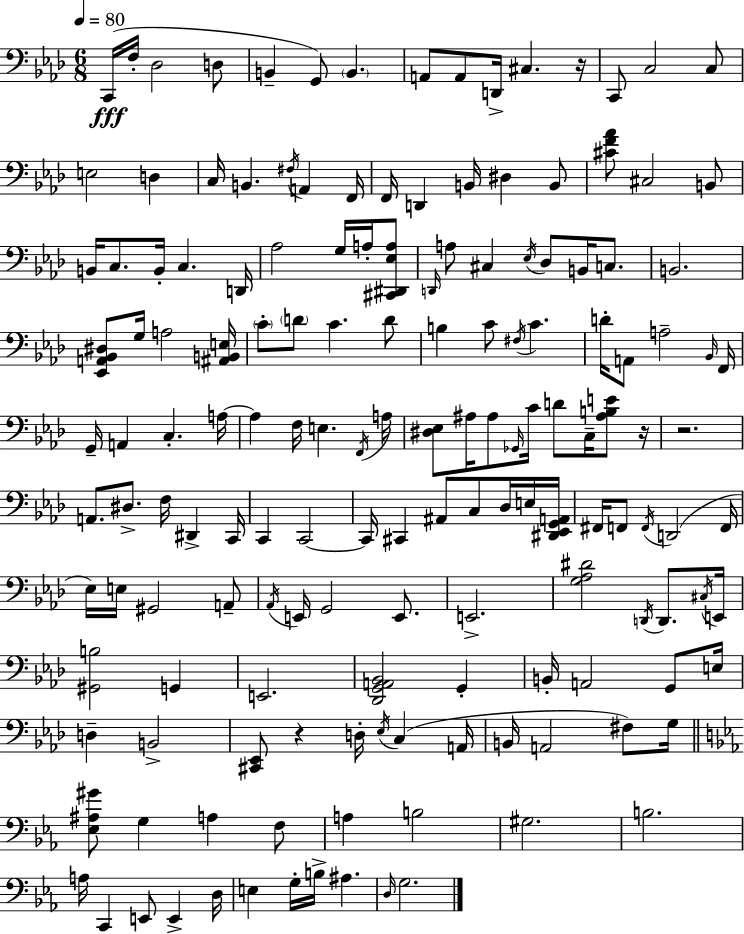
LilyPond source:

{
  \clef bass
  \numericTimeSignature
  \time 6/8
  \key f \minor
  \tempo 4 = 80
  c,16(\fff f16-. des2 d8 | b,4-- g,8) \parenthesize b,4. | a,8 a,8 d,16-> cis4. r16 | c,8 c2 c8 | \break e2 d4 | c16 b,4. \acciaccatura { fis16 } a,4 f,16 | f,16 d,4 b,16 dis4 b,8 | <cis' f' aes'>8 cis2 b,8 | \break b,16 c8. b,16-. c4. d,16 | aes2 g16 a16-. <cis, dis, ees a>8 | \grace { d,16 } a8 cis4 \acciaccatura { ees16 } des8 b,16 c8. | b,2. | \break <ees, a, bes, dis>8 g16 a2 <ais, b, e>16 | \parenthesize c'8-. \parenthesize d'8 c'4. d'8 | b4 c'8 \acciaccatura { fis16 } c'4. | d'16-. a,8 a2-- \grace { bes,16 } f,16 | \break g,16-- a,4 c4.-. a16~ | a4 f16 e4. \acciaccatura { f,16 } a16 | <dis ees>8 ais16 ais8 \grace { ges,16 } c'16 d'8 c16-- <ais b e'>8 r16 | r2. | \break a,8. dis8.-> f16 dis,4-> c,16 | c,4 c,2~ | c,16 cis,4 ais,8 c8 des16 e16 <dis, ees, g, a,>16 | fis,16 f,8 \acciaccatura { f,16 }( d,2 f,16 | \break ees16) e16 gis,2 a,8-- | \acciaccatura { aes,16 } e,16 g,2 e,8. | e,2.-> | <g aes dis'>2 \acciaccatura { d,16 } d,8. \acciaccatura { cis16 } e,16 | \break <gis, b>2 g,4 | e,2. | <des, g, a, bes,>2 g,4-. | b,16-. a,2 g,8 e16 | \break d4-- b,2-> | <cis, ees,>8 r4 d16-. \acciaccatura { ees16 }( c4 a,16 | b,16 a,2 fis8) g16 | \bar "||" \break \key ees \major <ees ais gis'>8 g4 a4 f8 | a4 b2 | gis2. | b2. | \break a16 c,4 e,8 e,4-> d16 | e4 g16-. b16-> ais4. | \grace { d16 } g2. | \bar "|."
}